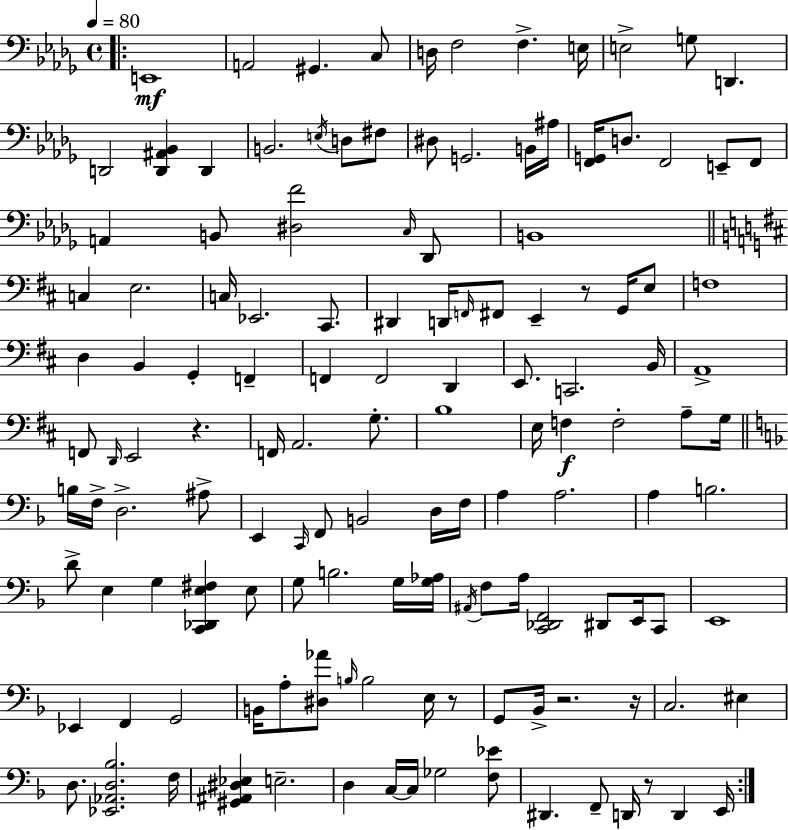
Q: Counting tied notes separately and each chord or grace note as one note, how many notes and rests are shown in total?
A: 134